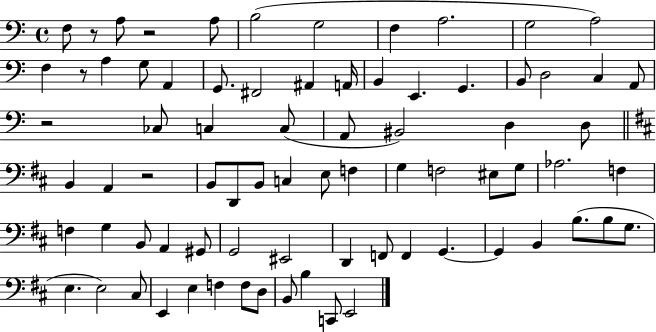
F3/e R/e A3/e R/h A3/e B3/h G3/h F3/q A3/h. G3/h A3/h F3/q R/e A3/q G3/e A2/q G2/e. F#2/h A#2/q A2/s B2/q E2/q. G2/q. B2/e D3/h C3/q A2/e R/h Cb3/e C3/q C3/e A2/e B#2/h D3/q D3/e B2/q A2/q R/h B2/e D2/e B2/e C3/q E3/e F3/q G3/q F3/h E#3/e G3/e Ab3/h. F3/q F3/q G3/q B2/e A2/q G#2/e G2/h E#2/h D2/q F2/e F2/q G2/q. G2/q B2/q B3/e. B3/e G3/e. E3/q. E3/h C#3/e E2/q E3/q F3/q F3/e D3/e B2/e B3/q C2/e E2/h